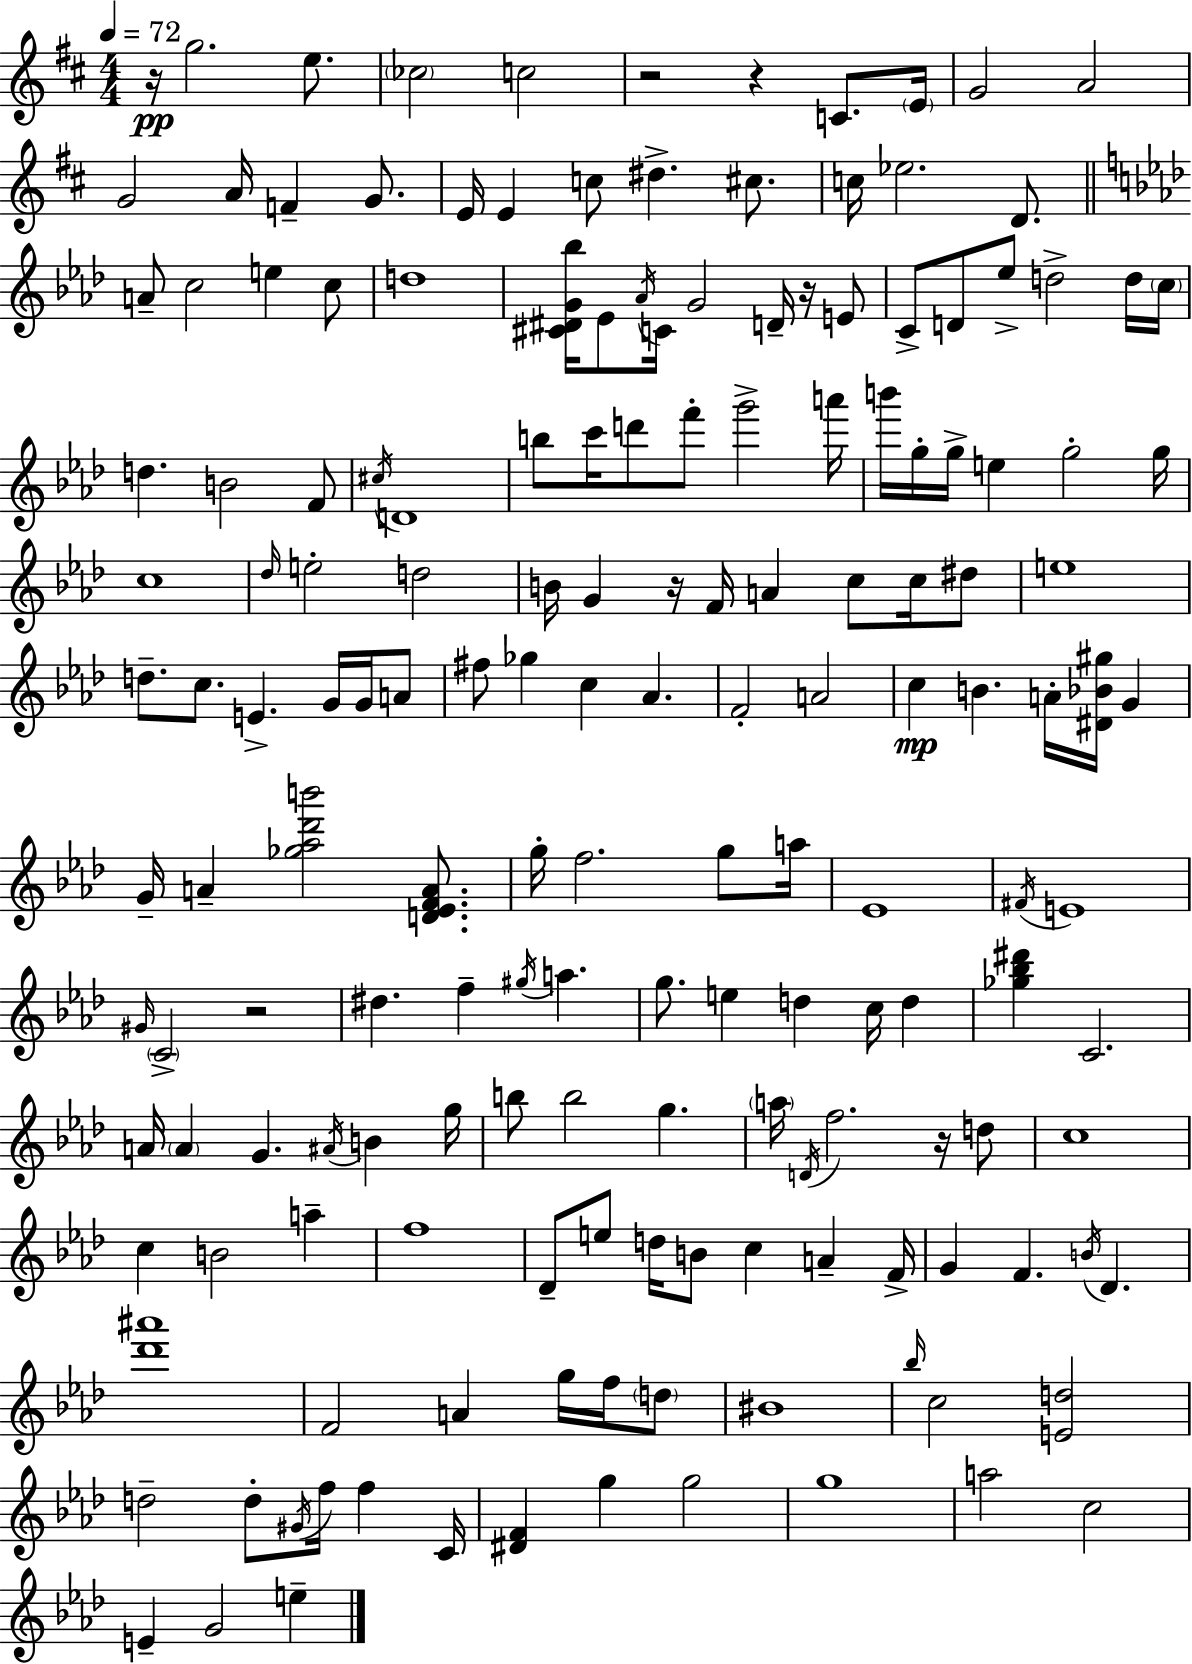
R/s G5/h. E5/e. Cb5/h C5/h R/h R/q C4/e. E4/s G4/h A4/h G4/h A4/s F4/q G4/e. E4/s E4/q C5/e D#5/q. C#5/e. C5/s Eb5/h. D4/e. A4/e C5/h E5/q C5/e D5/w [C#4,D#4,G4,Bb5]/s Eb4/e {Ab4/s} C4/s G4/h D4/s R/s E4/e C4/e D4/e Eb5/e D5/h D5/s C5/s D5/q. B4/h F4/e {C#5/s} D4/w B5/e C6/s D6/e F6/e G6/h A6/s B6/s G5/s G5/s E5/q G5/h G5/s C5/w {Db5/s} E5/h D5/h B4/s G4/q R/s F4/s A4/q C5/e C5/s D#5/e E5/w D5/e. C5/e. E4/q. G4/s G4/s A4/e F#5/e Gb5/q C5/q Ab4/q. F4/h A4/h C5/q B4/q. A4/s [D#4,Bb4,G#5]/s G4/q G4/s A4/q [Gb5,Ab5,Db6,B6]/h [D4,Eb4,F4,A4]/e. G5/s F5/h. G5/e A5/s Eb4/w {F#4/s} E4/w {G#4/s} C4/h R/h D#5/q. F5/q {G#5/s} A5/q. G5/e. E5/q D5/q C5/s D5/q [Gb5,Bb5,D#6]/q C4/h. A4/s A4/q G4/q. {A#4/s} B4/q G5/s B5/e B5/h G5/q. A5/s {D4/s} F5/h. R/s D5/e C5/w C5/q B4/h A5/q F5/w Db4/e E5/e D5/s B4/e C5/q A4/q F4/s G4/q F4/q. {B4/s} Db4/q. [Db6,A#6]/w F4/h A4/q G5/s F5/s D5/e B#4/w {Bb5/s} C5/h [E4,D5]/h D5/h D5/e {G#4/s} F5/s F5/q C4/s [D#4,F4]/q G5/q G5/h G5/w A5/h C5/h E4/q G4/h E5/q